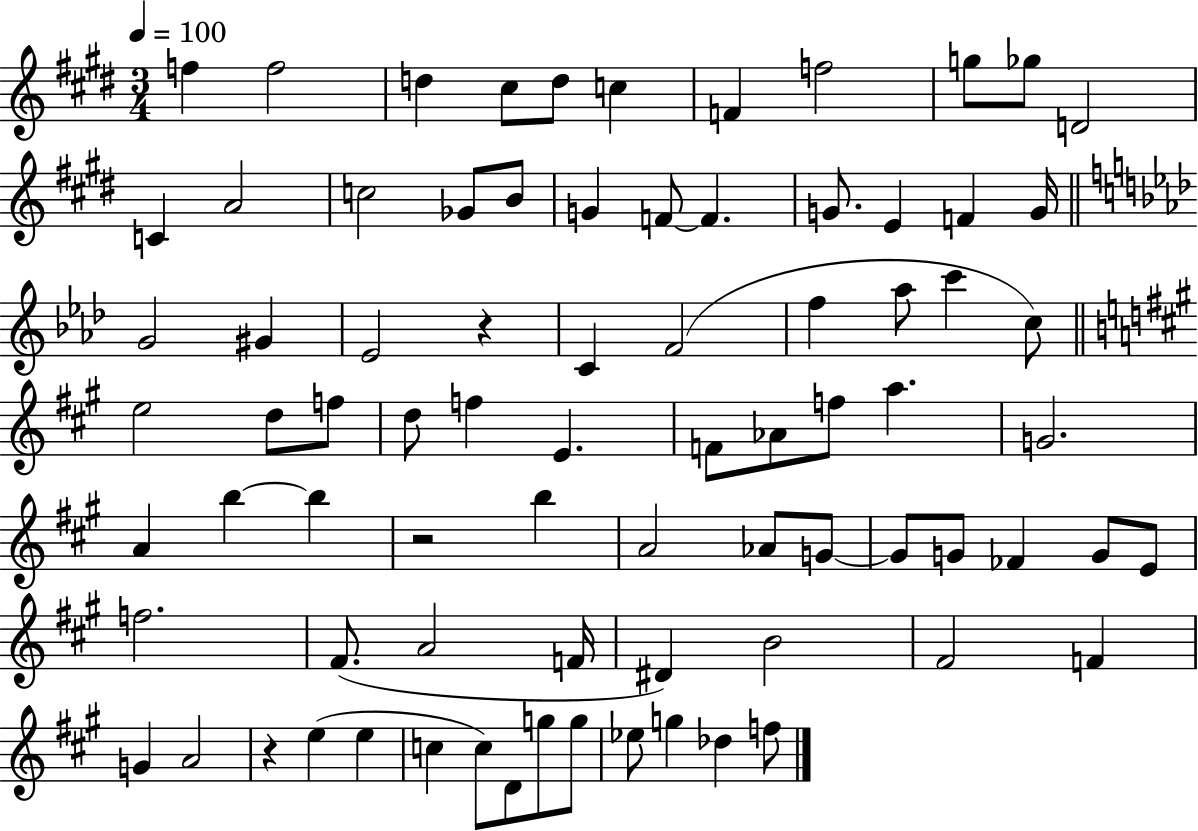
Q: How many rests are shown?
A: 3